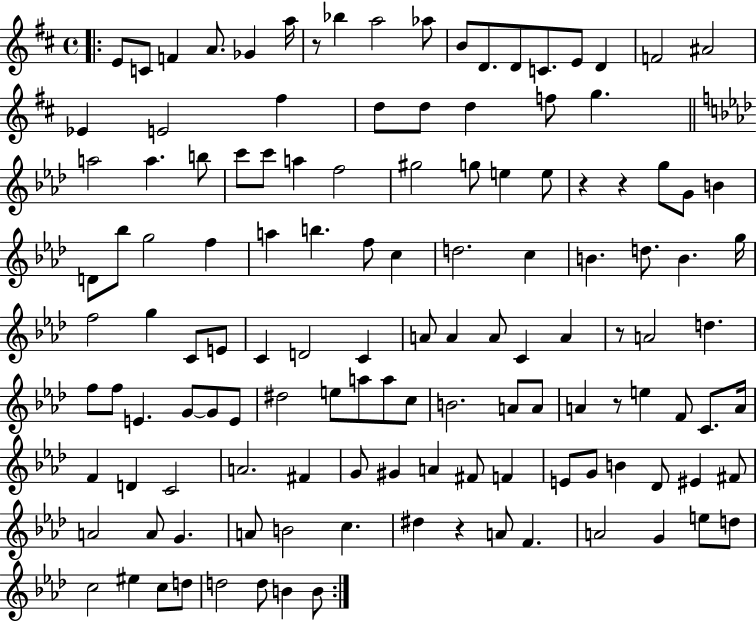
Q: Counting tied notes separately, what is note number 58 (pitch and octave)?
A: C4